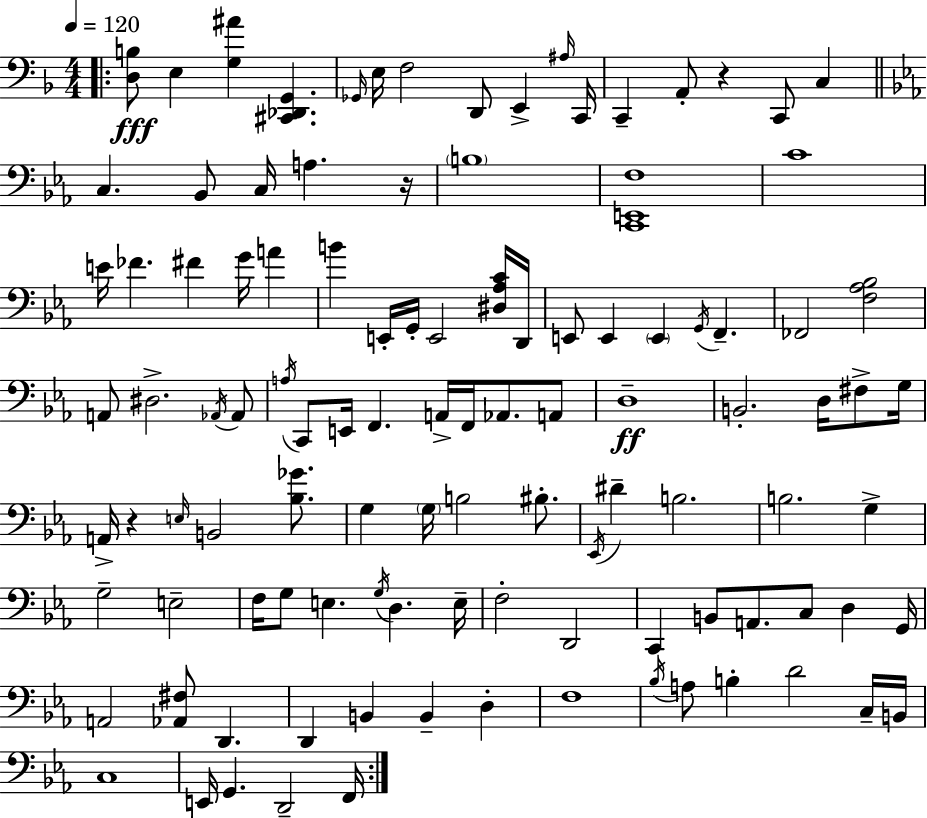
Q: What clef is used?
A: bass